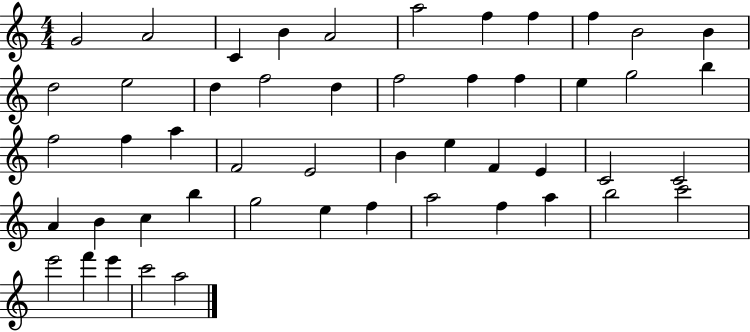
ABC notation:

X:1
T:
M:4/4
L:1/8
K:C
G4 A4 | C2 B2 A4 | a4 f2 f2 | f2 B4 B2 |
d4 e4 | d2 f4 d2 | f4 f2 f2 | e2 g4 b2 |
f4 f2 a2 | F4 E4 | B2 e2 F2 E2 | C4 C4 |
A2 B2 c2 b2 | g4 e2 f2 | a4 f2 a2 | b4 c'4 |
e'4 f'2 e'2 | c'4 a4 |]